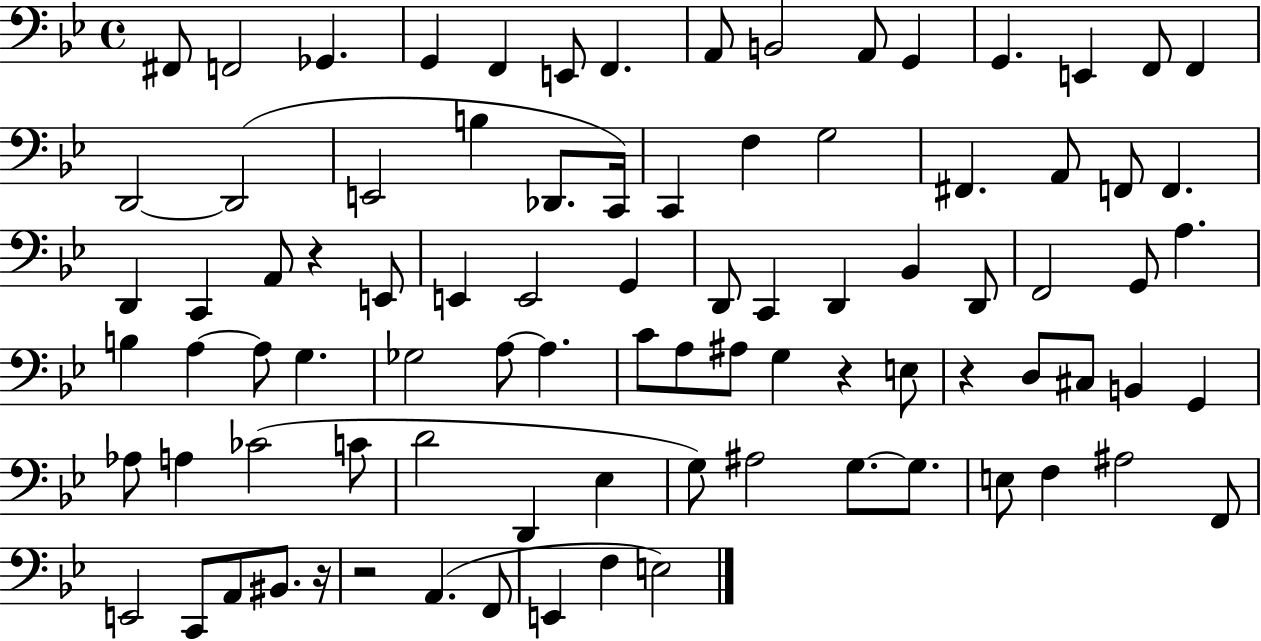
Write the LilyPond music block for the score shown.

{
  \clef bass
  \time 4/4
  \defaultTimeSignature
  \key bes \major
  fis,8 f,2 ges,4. | g,4 f,4 e,8 f,4. | a,8 b,2 a,8 g,4 | g,4. e,4 f,8 f,4 | \break d,2~ d,2( | e,2 b4 des,8. c,16) | c,4 f4 g2 | fis,4. a,8 f,8 f,4. | \break d,4 c,4 a,8 r4 e,8 | e,4 e,2 g,4 | d,8 c,4 d,4 bes,4 d,8 | f,2 g,8 a4. | \break b4 a4~ a8 g4. | ges2 a8~ a4. | c'8 a8 ais8 g4 r4 e8 | r4 d8 cis8 b,4 g,4 | \break aes8 a4 ces'2( c'8 | d'2 d,4 ees4 | g8) ais2 g8.~ g8. | e8 f4 ais2 f,8 | \break e,2 c,8 a,8 bis,8. r16 | r2 a,4.( f,8 | e,4 f4 e2) | \bar "|."
}